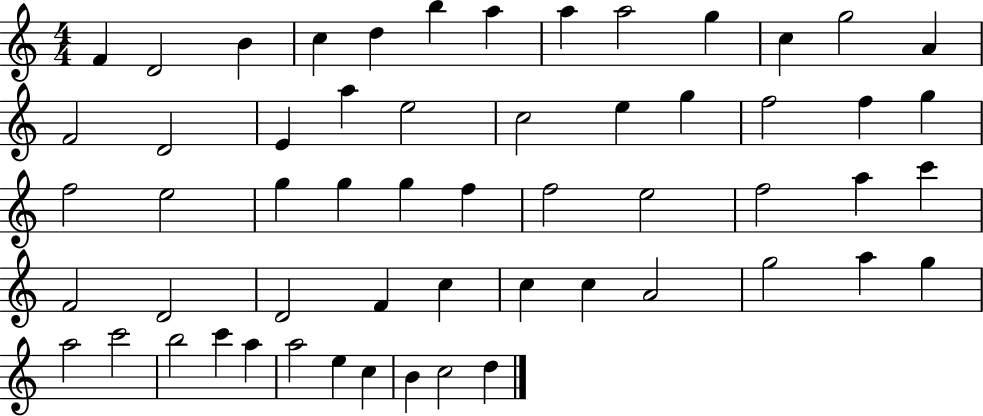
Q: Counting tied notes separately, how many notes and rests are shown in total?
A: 57